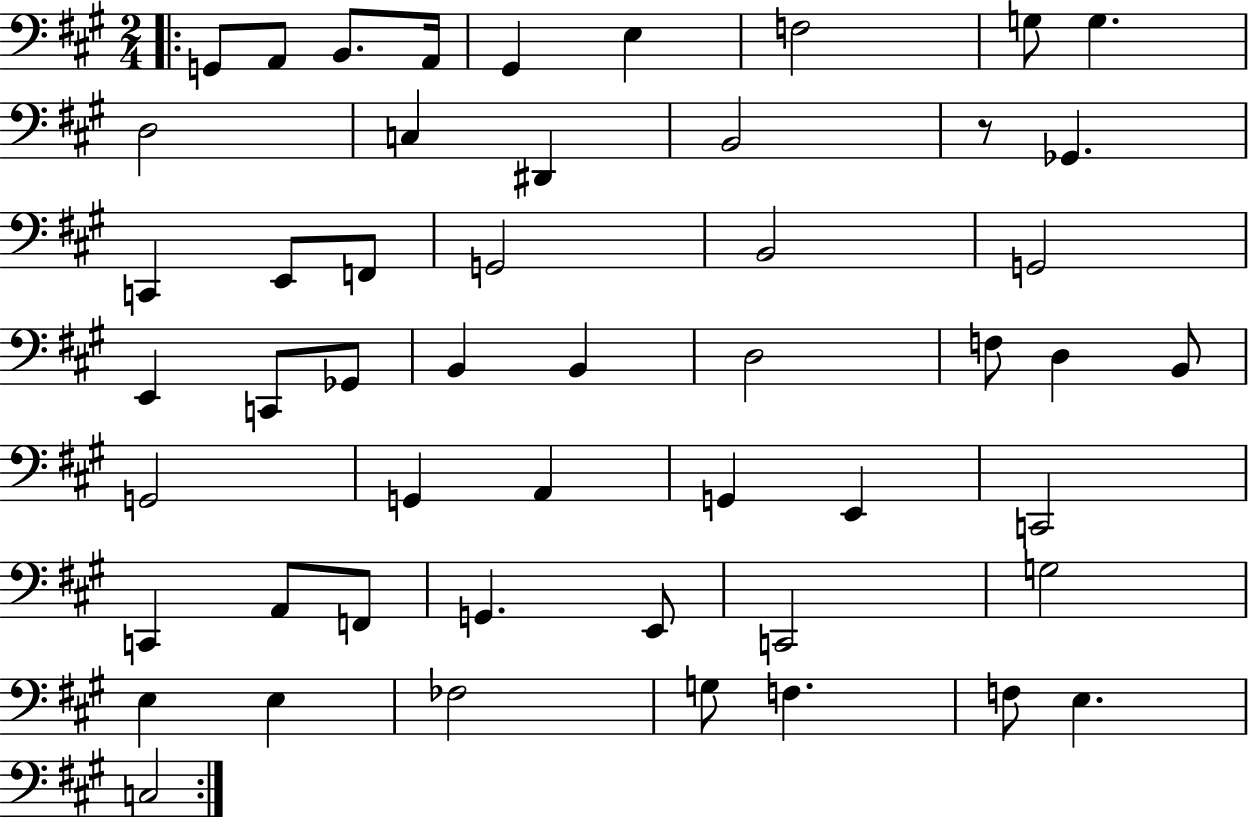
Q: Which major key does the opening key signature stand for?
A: A major